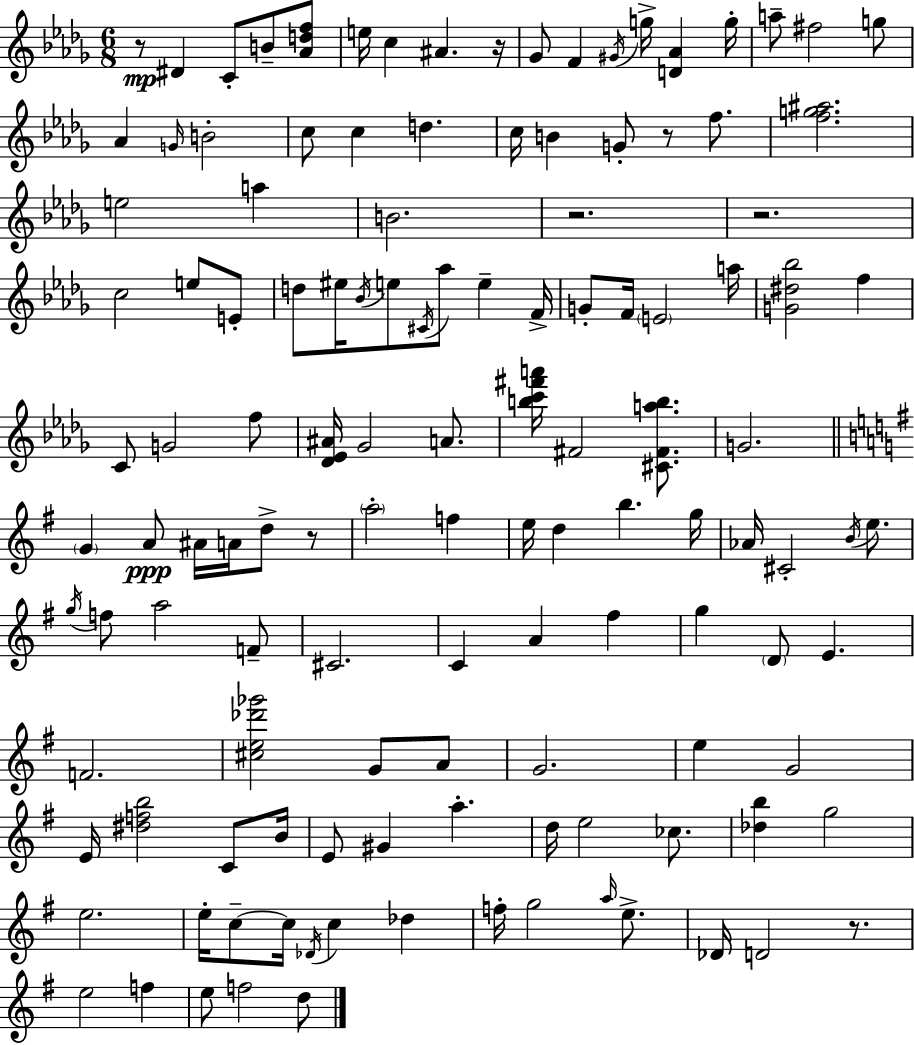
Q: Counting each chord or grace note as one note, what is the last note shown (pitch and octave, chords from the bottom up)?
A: D5